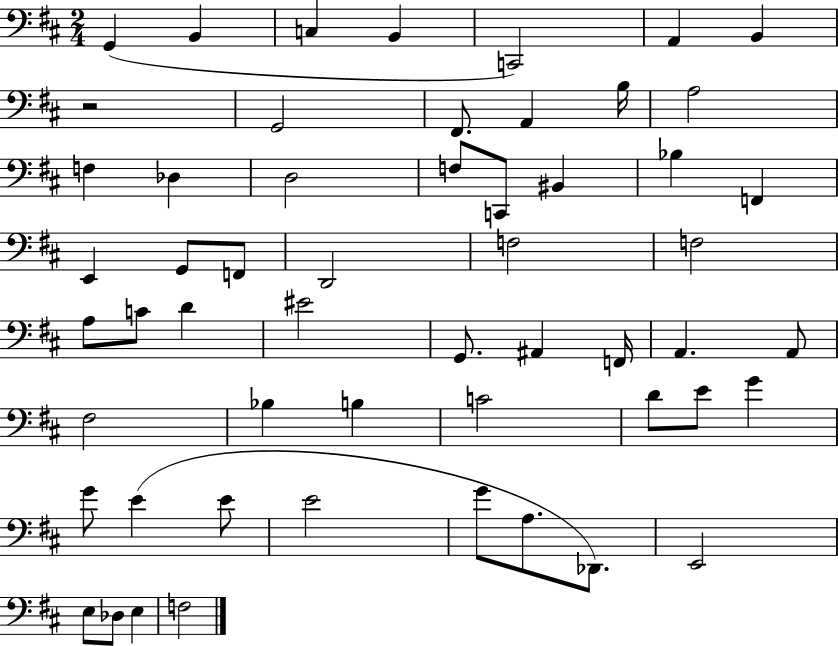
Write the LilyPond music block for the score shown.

{
  \clef bass
  \numericTimeSignature
  \time 2/4
  \key d \major
  g,4( b,4 | c4 b,4 | c,2) | a,4 b,4 | \break r2 | g,2 | fis,8. a,4 b16 | a2 | \break f4 des4 | d2 | f8 c,8 bis,4 | bes4 f,4 | \break e,4 g,8 f,8 | d,2 | f2 | f2 | \break a8 c'8 d'4 | eis'2 | g,8. ais,4 f,16 | a,4. a,8 | \break fis2 | bes4 b4 | c'2 | d'8 e'8 g'4 | \break g'8 e'4( e'8 | e'2 | g'8 a8. des,8.) | e,2 | \break e8 des8 e4 | f2 | \bar "|."
}